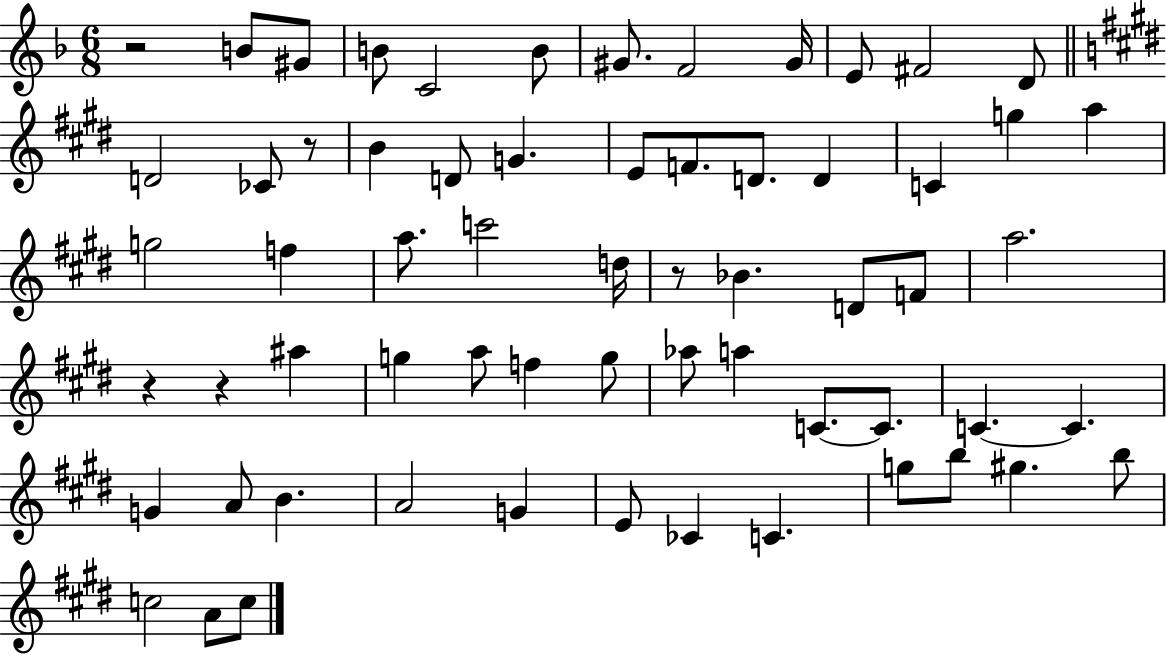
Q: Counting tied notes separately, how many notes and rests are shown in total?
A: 63